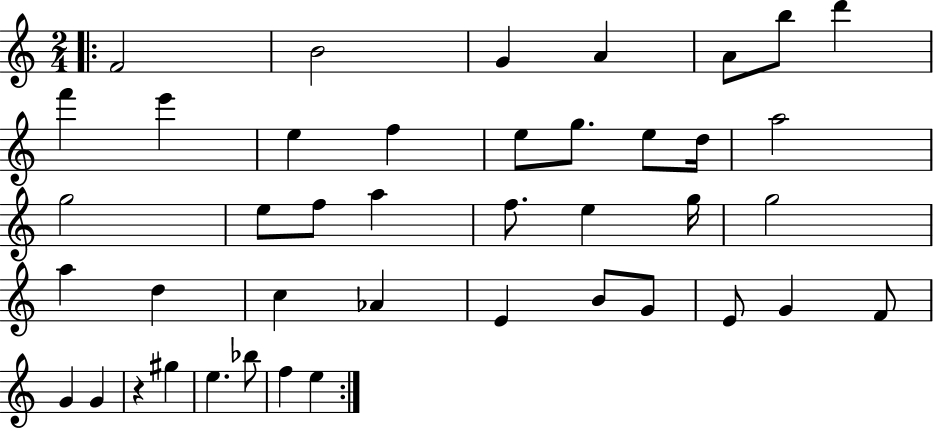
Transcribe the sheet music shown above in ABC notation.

X:1
T:
M:2/4
L:1/8
K:C
|: F4 | B4 | G2 A2 | A b d'2 |
f'2 e'2 | e2 f2 | e g3/2 e d/2 | a4 |
g4 | e f a2 | f3/2 e2 g/2 | g4 |
a2 d2 | c2 _A2 | E2 B G | E G2 F |
G2 G2 | z2 ^g2 | e3 _b | f2 e2 :|